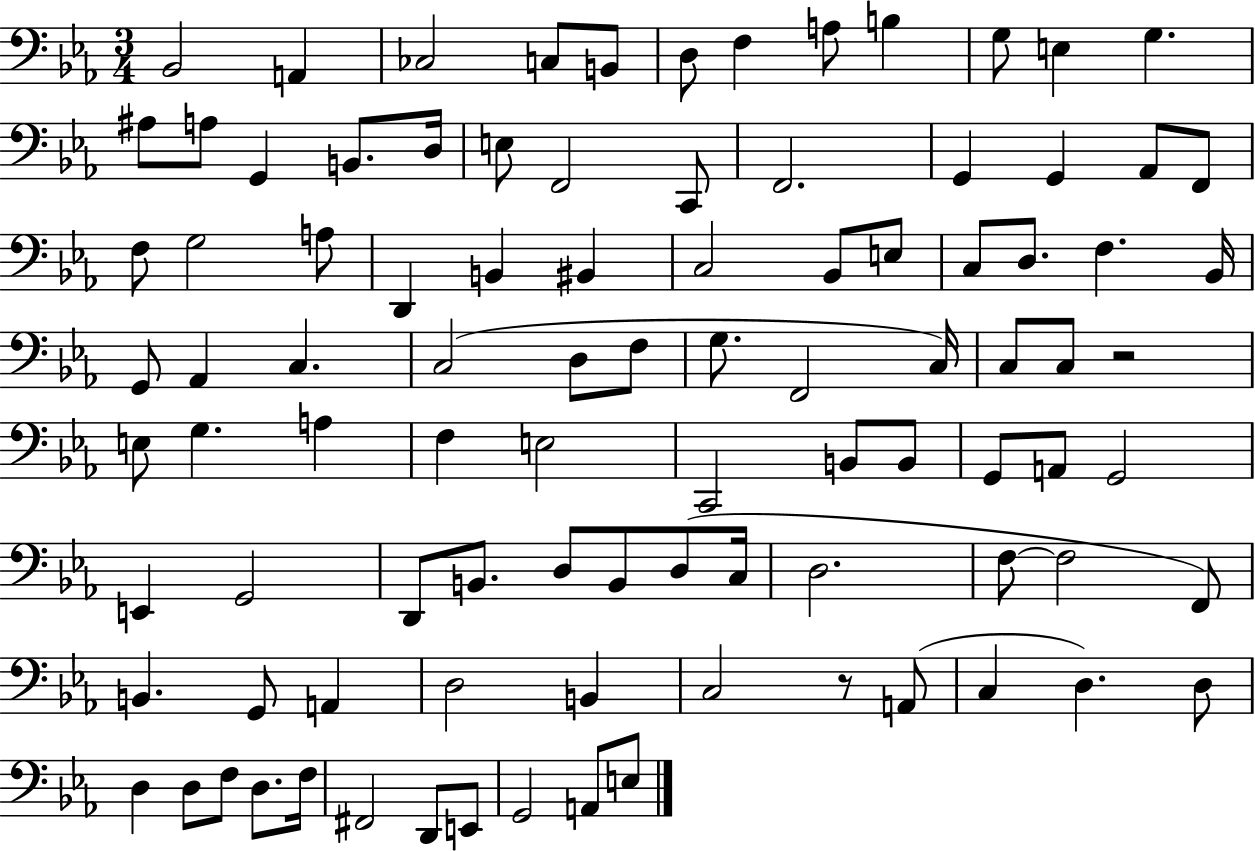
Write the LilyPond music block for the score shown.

{
  \clef bass
  \numericTimeSignature
  \time 3/4
  \key ees \major
  bes,2 a,4 | ces2 c8 b,8 | d8 f4 a8 b4 | g8 e4 g4. | \break ais8 a8 g,4 b,8. d16 | e8 f,2 c,8 | f,2. | g,4 g,4 aes,8 f,8 | \break f8 g2 a8 | d,4 b,4 bis,4 | c2 bes,8 e8 | c8 d8. f4. bes,16 | \break g,8 aes,4 c4. | c2( d8 f8 | g8. f,2 c16) | c8 c8 r2 | \break e8 g4. a4 | f4 e2 | c,2 b,8 b,8 | g,8 a,8 g,2 | \break e,4 g,2 | d,8 b,8. d8 b,8 d8( c16 | d2. | f8~ f2 f,8) | \break b,4. g,8 a,4 | d2 b,4 | c2 r8 a,8( | c4 d4.) d8 | \break d4 d8 f8 d8. f16 | fis,2 d,8 e,8 | g,2 a,8 e8 | \bar "|."
}